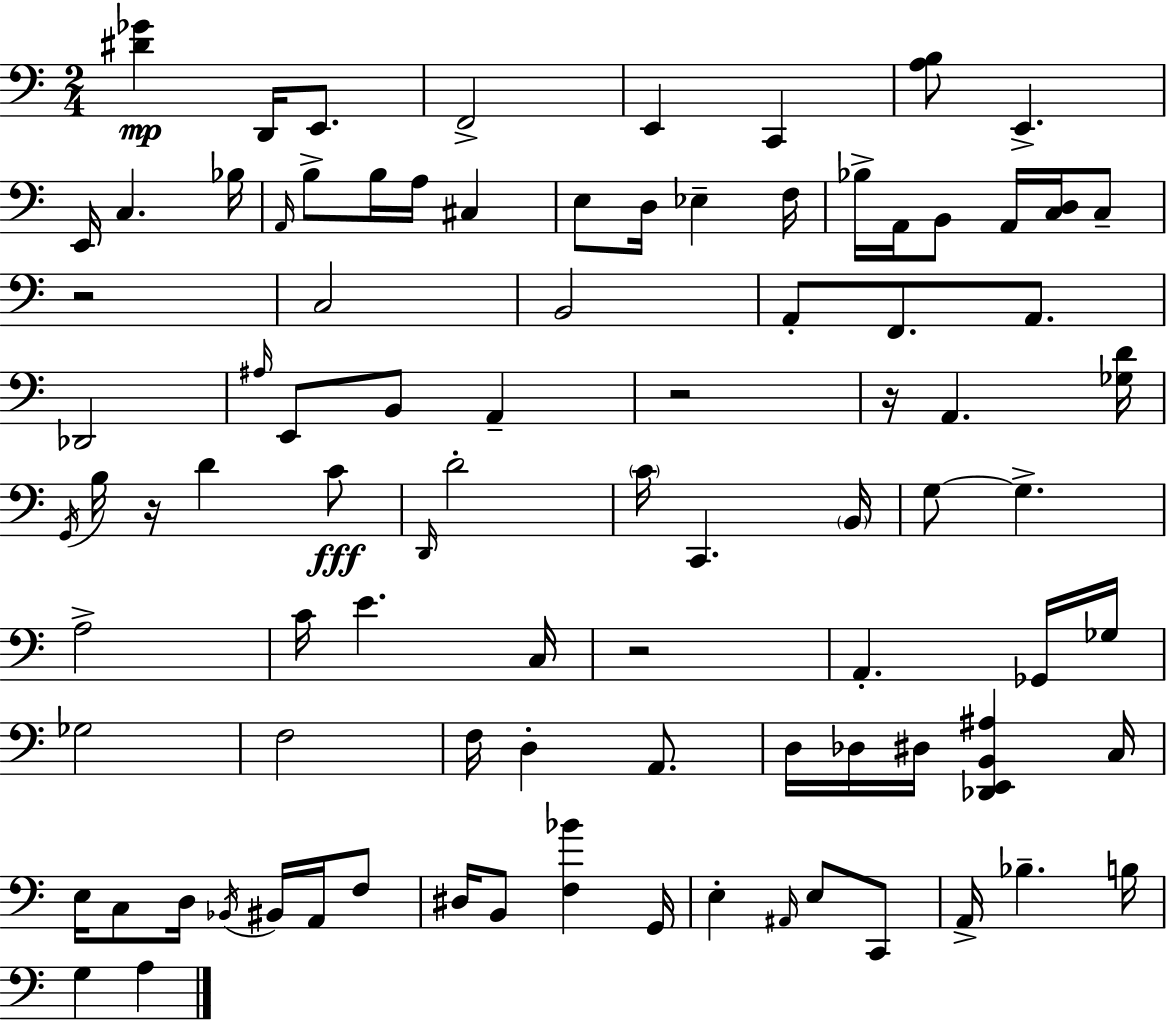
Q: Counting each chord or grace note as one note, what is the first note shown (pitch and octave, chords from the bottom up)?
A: [D#4,Gb4]